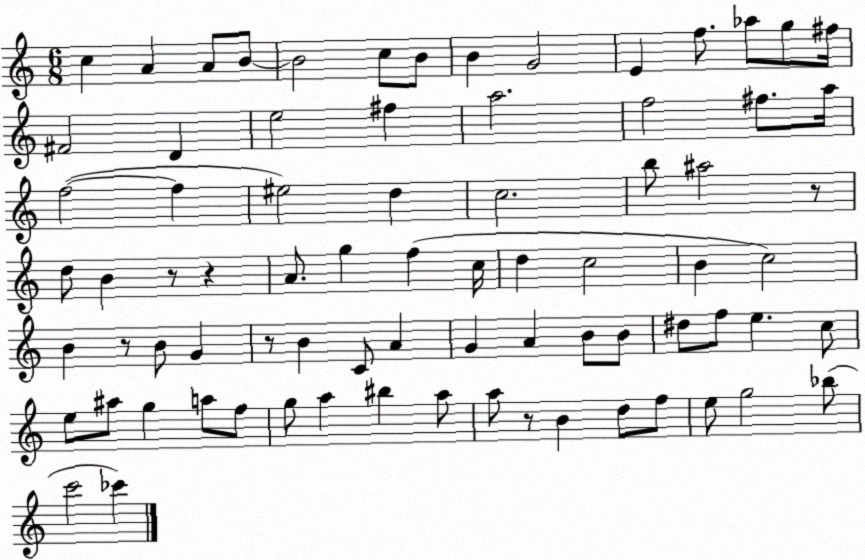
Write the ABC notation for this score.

X:1
T:
M:6/8
L:1/8
K:C
c2 A2 A B- | B4 c B | B2 G4 | E2 f3/2 _a g ^f/2 |
^F4 D2 | e4 ^f2 | a6 | f4 ^f3/2 a/2 |
(f4- f2 | ^e4) d2 | c6 | b ^a4 z |
d B2 z z2 | A3/2 g2 (f2 c/2 | d2 c4 | B2 c4) |
B2 z B G2 | z B2 C A2 | G2 A2 B B | ^d f e3 c |
e ^a g2 =a f | g a2 ^b2 a | a z B2 d f | e g4 (_b |
c'4 _c'2) |]